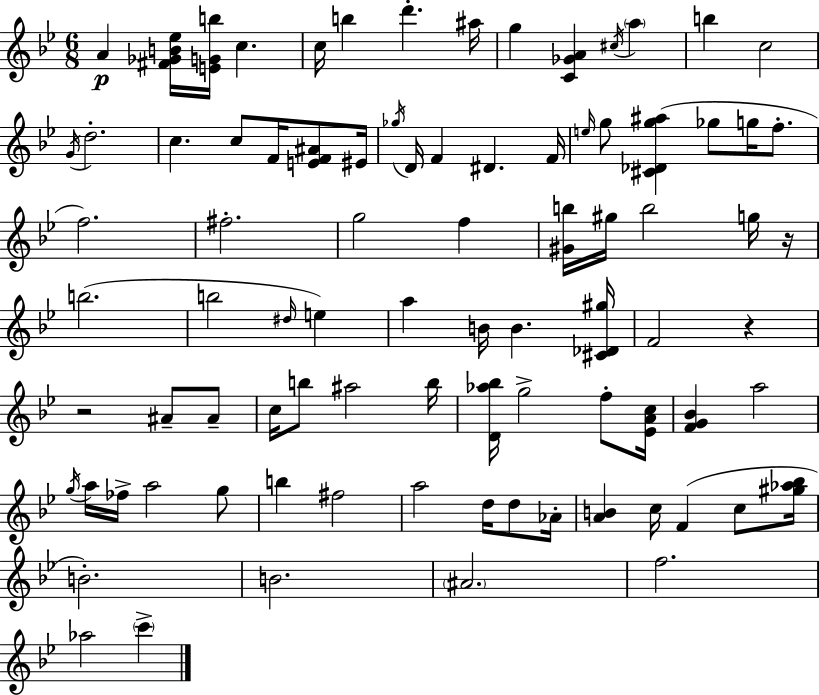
A4/q [F#4,Gb4,B4,Eb5]/s [E4,G4,B5]/s C5/q. C5/s B5/q D6/q. A#5/s G5/q [C4,Gb4,A4]/q {C#5/s} A5/q B5/q C5/h {G4/s} D5/h. C5/q. C5/e F4/s [E4,F4,A#4]/e E#4/s {Gb5/s} D4/s F4/q D#4/q. F4/s {E5/s} G5/e [C#4,Db4,G5,A#5]/q Gb5/e G5/s F5/e. F5/h. F#5/h. G5/h F5/q [G#4,B5]/s G#5/s B5/h G5/s R/s B5/h. B5/h {D#5/s} E5/q A5/q B4/s B4/q. [C#4,Db4,G#5]/s F4/h R/q R/h A#4/e A#4/e C5/s B5/e A#5/h B5/s [D4,Ab5,Bb5]/s G5/h F5/e [Eb4,A4,C5]/s [F4,G4,Bb4]/q A5/h {G5/s} A5/s Fb5/s A5/h G5/e B5/q F#5/h A5/h D5/s D5/e Ab4/s [A4,B4]/q C5/s F4/q C5/e [G#5,Ab5,Bb5]/s B4/h. B4/h. A#4/h. F5/h. Ab5/h C6/q